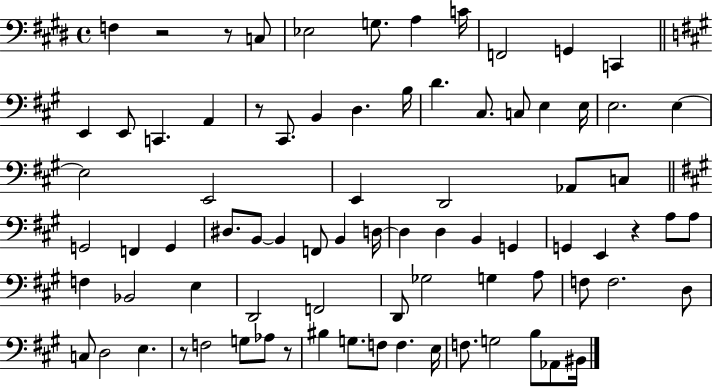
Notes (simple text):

F3/q R/h R/e C3/e Eb3/h G3/e. A3/q C4/s F2/h G2/q C2/q E2/q E2/e C2/q. A2/q R/e C#2/e. B2/q D3/q. B3/s D4/q. C#3/e. C3/e E3/q E3/s E3/h. E3/q E3/h E2/h E2/q D2/h Ab2/e C3/e G2/h F2/q G2/q D#3/e. B2/e B2/q F2/e B2/q D3/s D3/q D3/q B2/q G2/q G2/q E2/q R/q A3/e A3/e F3/q Bb2/h E3/q D2/h F2/h D2/e Gb3/h G3/q A3/e F3/e F3/h. D3/e C3/e D3/h E3/q. R/e F3/h G3/e Ab3/e R/e B#3/q G3/e. F3/e F3/q. E3/s F3/e. G3/h B3/e Ab2/e B#2/s